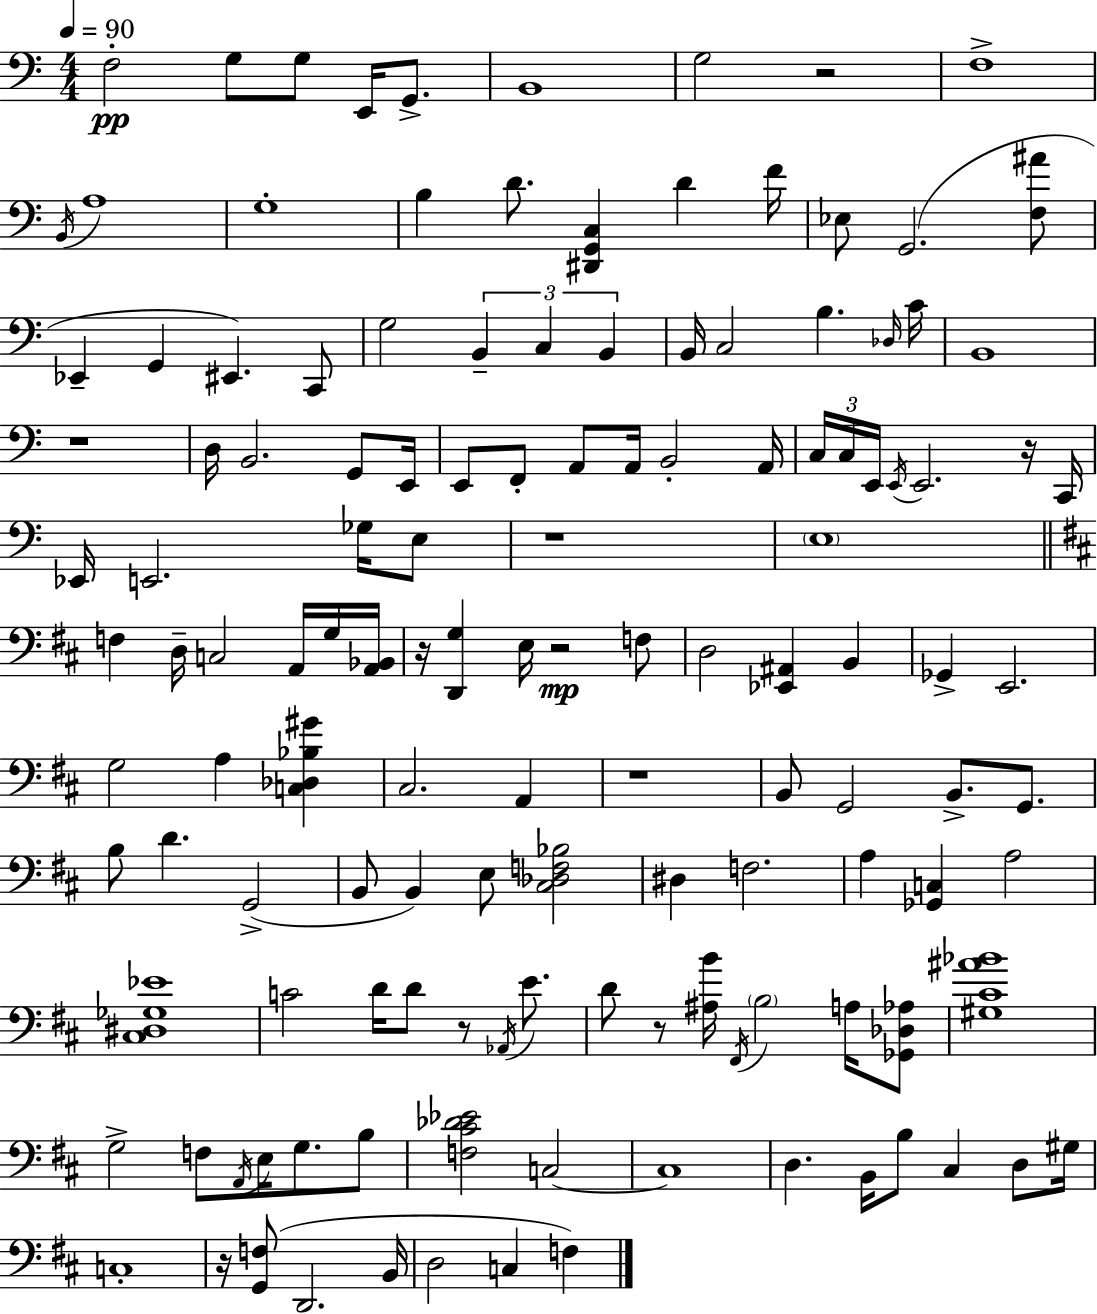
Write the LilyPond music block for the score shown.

{
  \clef bass
  \numericTimeSignature
  \time 4/4
  \key a \minor
  \tempo 4 = 90
  f2-.\pp g8 g8 e,16 g,8.-> | b,1 | g2 r2 | f1-> | \break \acciaccatura { b,16 } a1 | g1-. | b4 d'8. <dis, g, c>4 d'4 f'16 | ees8 g,2.( <f ais'>8 | \break ees,4-- g,4 eis,4.) c,8 | g2 \tuplet 3/2 { b,4-- c4 b,4 } | b,16 c2 b4. \grace { des16 } c'16 | b,1 | \break r1 | d16 b,2. g,8 e,16 | e,8 f,8-. a,8 a,16 b,2-. a,16 | \tuplet 3/2 { c16 c16 e,16 } \acciaccatura { e,16 } e,2. r16 c,16 | \break ees,16 e,2. ges16 e8 | r1 | \parenthesize e1 | \bar "||" \break \key b \minor f4 d16-- c2 a,16 g16 <a, bes,>16 | r16 <d, g>4 e16 r2\mp f8 | d2 <ees, ais,>4 b,4 | ges,4-> e,2. | \break g2 a4 <c des bes gis'>4 | cis2. a,4 | r1 | b,8 g,2 b,8.-> g,8. | \break b8 d'4. g,2->( | b,8 b,4) e8 <cis des f bes>2 | dis4 f2. | a4 <ges, c>4 a2 | \break <cis dis ges ees'>1 | c'2 d'16 d'8 r8 \acciaccatura { aes,16 } e'8. | d'8 r8 <ais b'>16 \acciaccatura { fis,16 } \parenthesize b2 a16 <ges, des aes>8 | <gis cis' ais' bes'>1 | \break g2-> f8 \acciaccatura { a,16 } e16 g8. b8 | <f cis' des' ees'>2 c2~ | c1 | d4. b,16 b8 cis4 d8 gis16 | \break c1-. | r16 <g, f>8( d,2. b,16 | d2 c4 f4) | \bar "|."
}